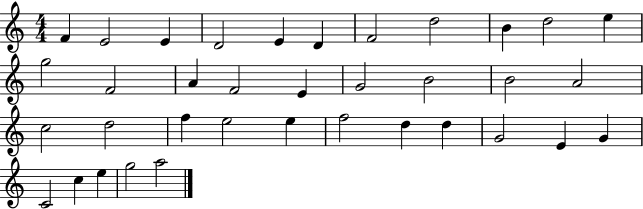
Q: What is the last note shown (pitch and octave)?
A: A5